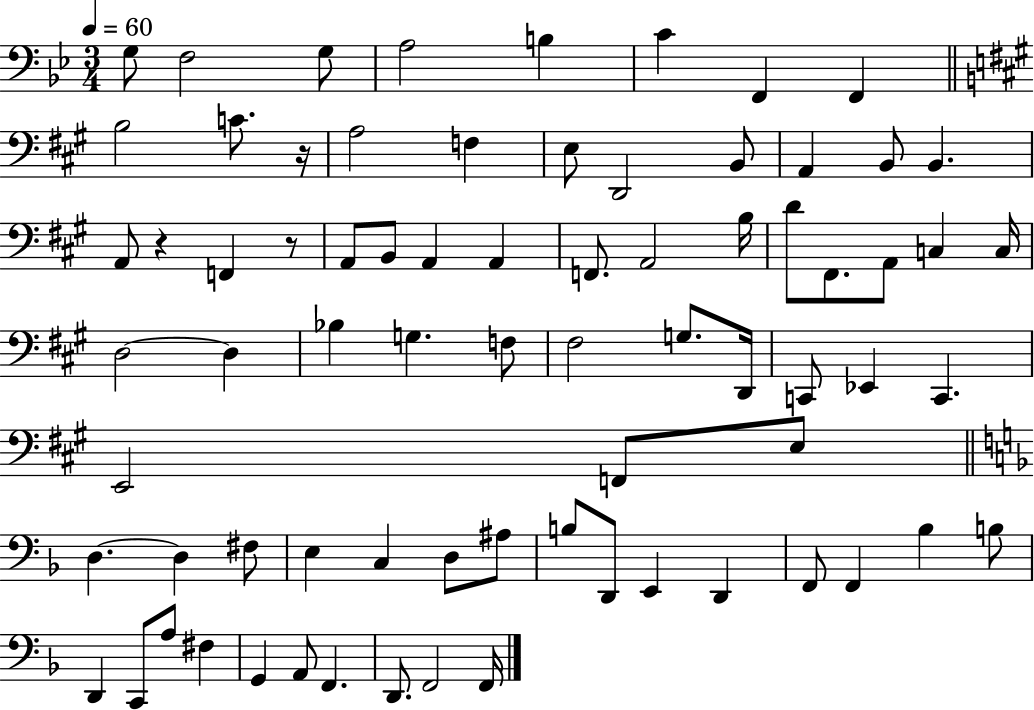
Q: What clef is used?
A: bass